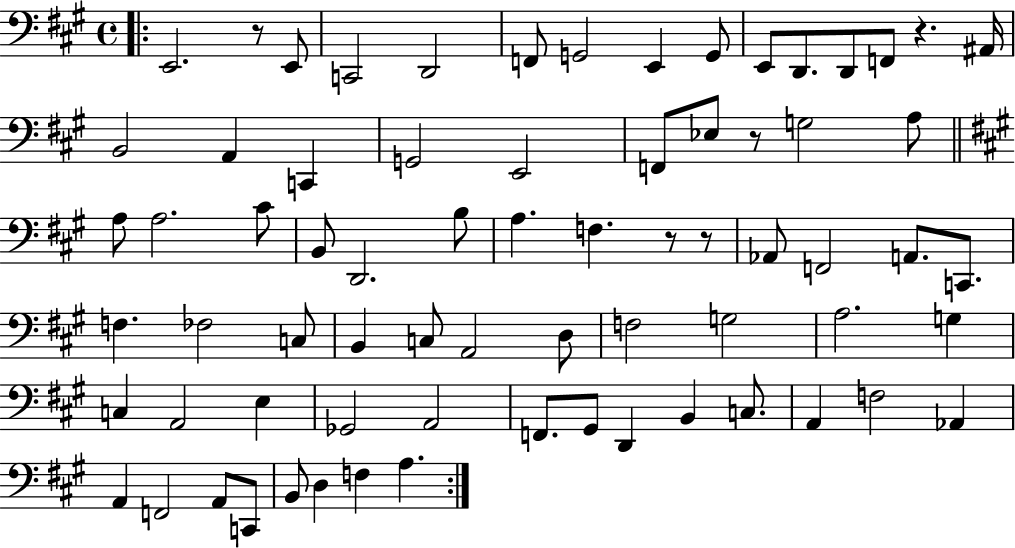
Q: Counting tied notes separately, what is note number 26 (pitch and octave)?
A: B2